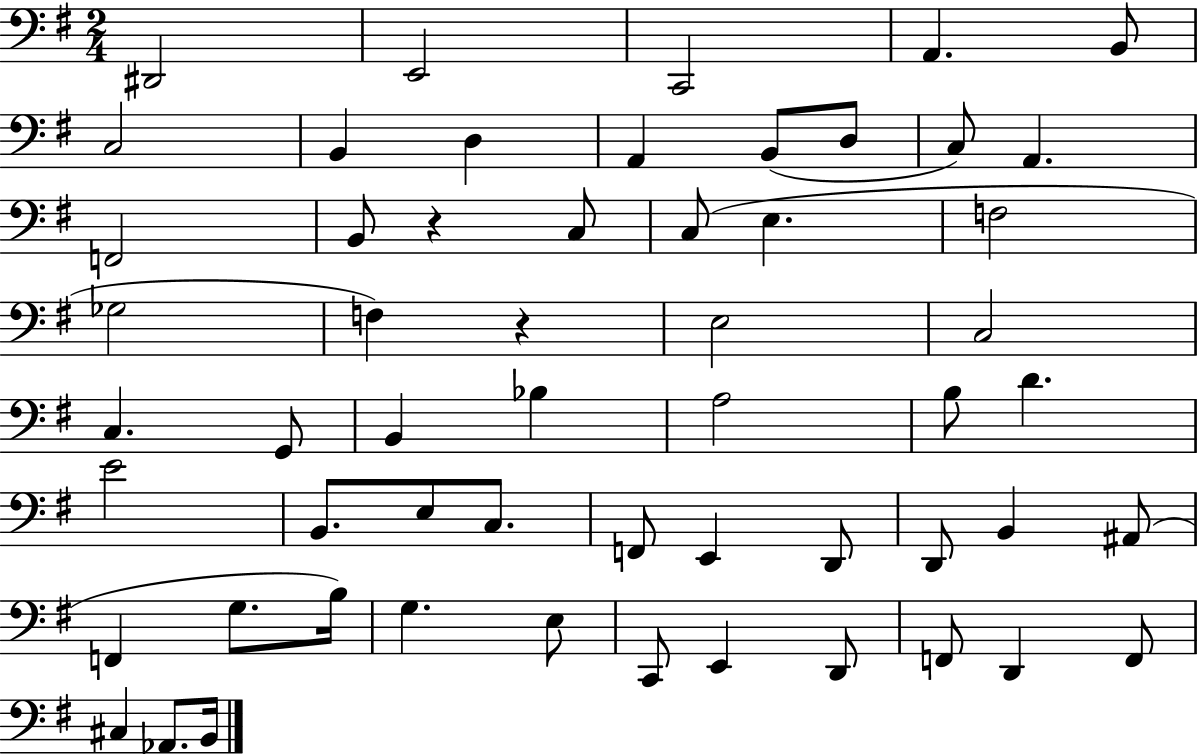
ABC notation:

X:1
T:
M:2/4
L:1/8
K:G clef=bass
^D,,4 | E,,4 | C,,4 | A,,3 B,, |
C,4 | B,,2 D,2 | A,,2 (B,, D, | C,) A,,3 |
=F,,4 | B,, z2 C, | (C, E,3 | =F,4 |
_G,4 | =F,2) z2 | E,4 | C,4 |
C,3 G,, | B,,2 _B,2 | A,4 | B, D3 |
E4 | B,,3/2 E, C,3/2 | =F,, E,,2 D,, | D,, B,,2 (^A,, |
=F,,2 G,3/2 B,/2) | G,3 E, | C,, E,,2 D,, | =F,, D,,2 =F,, |
^C,2 _A,,3/2 B,,/2 |]